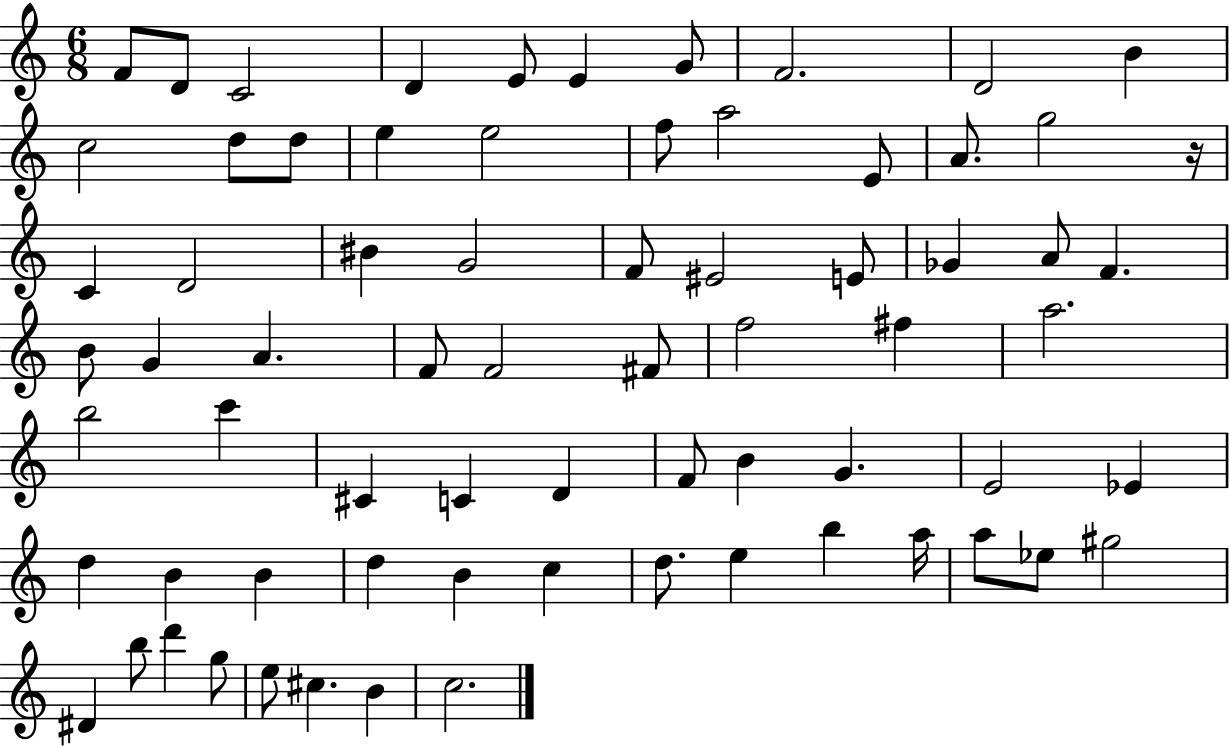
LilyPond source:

{
  \clef treble
  \numericTimeSignature
  \time 6/8
  \key c \major
  f'8 d'8 c'2 | d'4 e'8 e'4 g'8 | f'2. | d'2 b'4 | \break c''2 d''8 d''8 | e''4 e''2 | f''8 a''2 e'8 | a'8. g''2 r16 | \break c'4 d'2 | bis'4 g'2 | f'8 eis'2 e'8 | ges'4 a'8 f'4. | \break b'8 g'4 a'4. | f'8 f'2 fis'8 | f''2 fis''4 | a''2. | \break b''2 c'''4 | cis'4 c'4 d'4 | f'8 b'4 g'4. | e'2 ees'4 | \break d''4 b'4 b'4 | d''4 b'4 c''4 | d''8. e''4 b''4 a''16 | a''8 ees''8 gis''2 | \break dis'4 b''8 d'''4 g''8 | e''8 cis''4. b'4 | c''2. | \bar "|."
}